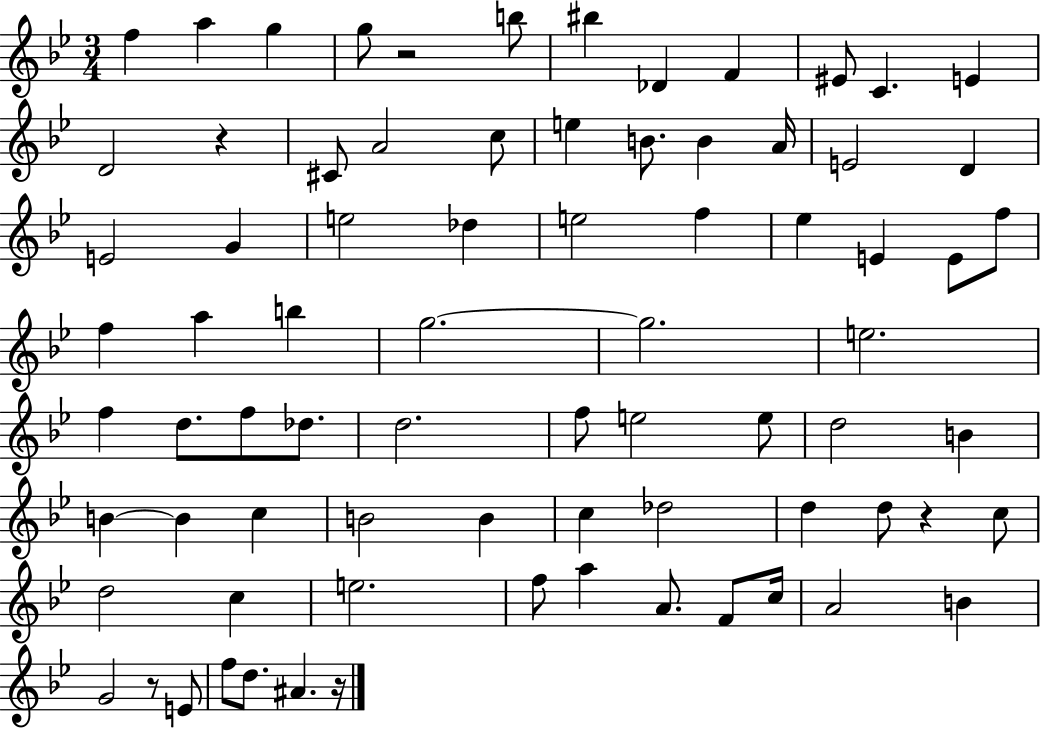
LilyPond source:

{
  \clef treble
  \numericTimeSignature
  \time 3/4
  \key bes \major
  f''4 a''4 g''4 | g''8 r2 b''8 | bis''4 des'4 f'4 | eis'8 c'4. e'4 | \break d'2 r4 | cis'8 a'2 c''8 | e''4 b'8. b'4 a'16 | e'2 d'4 | \break e'2 g'4 | e''2 des''4 | e''2 f''4 | ees''4 e'4 e'8 f''8 | \break f''4 a''4 b''4 | g''2.~ | g''2. | e''2. | \break f''4 d''8. f''8 des''8. | d''2. | f''8 e''2 e''8 | d''2 b'4 | \break b'4~ b'4 c''4 | b'2 b'4 | c''4 des''2 | d''4 d''8 r4 c''8 | \break d''2 c''4 | e''2. | f''8 a''4 a'8. f'8 c''16 | a'2 b'4 | \break g'2 r8 e'8 | f''8 d''8. ais'4. r16 | \bar "|."
}